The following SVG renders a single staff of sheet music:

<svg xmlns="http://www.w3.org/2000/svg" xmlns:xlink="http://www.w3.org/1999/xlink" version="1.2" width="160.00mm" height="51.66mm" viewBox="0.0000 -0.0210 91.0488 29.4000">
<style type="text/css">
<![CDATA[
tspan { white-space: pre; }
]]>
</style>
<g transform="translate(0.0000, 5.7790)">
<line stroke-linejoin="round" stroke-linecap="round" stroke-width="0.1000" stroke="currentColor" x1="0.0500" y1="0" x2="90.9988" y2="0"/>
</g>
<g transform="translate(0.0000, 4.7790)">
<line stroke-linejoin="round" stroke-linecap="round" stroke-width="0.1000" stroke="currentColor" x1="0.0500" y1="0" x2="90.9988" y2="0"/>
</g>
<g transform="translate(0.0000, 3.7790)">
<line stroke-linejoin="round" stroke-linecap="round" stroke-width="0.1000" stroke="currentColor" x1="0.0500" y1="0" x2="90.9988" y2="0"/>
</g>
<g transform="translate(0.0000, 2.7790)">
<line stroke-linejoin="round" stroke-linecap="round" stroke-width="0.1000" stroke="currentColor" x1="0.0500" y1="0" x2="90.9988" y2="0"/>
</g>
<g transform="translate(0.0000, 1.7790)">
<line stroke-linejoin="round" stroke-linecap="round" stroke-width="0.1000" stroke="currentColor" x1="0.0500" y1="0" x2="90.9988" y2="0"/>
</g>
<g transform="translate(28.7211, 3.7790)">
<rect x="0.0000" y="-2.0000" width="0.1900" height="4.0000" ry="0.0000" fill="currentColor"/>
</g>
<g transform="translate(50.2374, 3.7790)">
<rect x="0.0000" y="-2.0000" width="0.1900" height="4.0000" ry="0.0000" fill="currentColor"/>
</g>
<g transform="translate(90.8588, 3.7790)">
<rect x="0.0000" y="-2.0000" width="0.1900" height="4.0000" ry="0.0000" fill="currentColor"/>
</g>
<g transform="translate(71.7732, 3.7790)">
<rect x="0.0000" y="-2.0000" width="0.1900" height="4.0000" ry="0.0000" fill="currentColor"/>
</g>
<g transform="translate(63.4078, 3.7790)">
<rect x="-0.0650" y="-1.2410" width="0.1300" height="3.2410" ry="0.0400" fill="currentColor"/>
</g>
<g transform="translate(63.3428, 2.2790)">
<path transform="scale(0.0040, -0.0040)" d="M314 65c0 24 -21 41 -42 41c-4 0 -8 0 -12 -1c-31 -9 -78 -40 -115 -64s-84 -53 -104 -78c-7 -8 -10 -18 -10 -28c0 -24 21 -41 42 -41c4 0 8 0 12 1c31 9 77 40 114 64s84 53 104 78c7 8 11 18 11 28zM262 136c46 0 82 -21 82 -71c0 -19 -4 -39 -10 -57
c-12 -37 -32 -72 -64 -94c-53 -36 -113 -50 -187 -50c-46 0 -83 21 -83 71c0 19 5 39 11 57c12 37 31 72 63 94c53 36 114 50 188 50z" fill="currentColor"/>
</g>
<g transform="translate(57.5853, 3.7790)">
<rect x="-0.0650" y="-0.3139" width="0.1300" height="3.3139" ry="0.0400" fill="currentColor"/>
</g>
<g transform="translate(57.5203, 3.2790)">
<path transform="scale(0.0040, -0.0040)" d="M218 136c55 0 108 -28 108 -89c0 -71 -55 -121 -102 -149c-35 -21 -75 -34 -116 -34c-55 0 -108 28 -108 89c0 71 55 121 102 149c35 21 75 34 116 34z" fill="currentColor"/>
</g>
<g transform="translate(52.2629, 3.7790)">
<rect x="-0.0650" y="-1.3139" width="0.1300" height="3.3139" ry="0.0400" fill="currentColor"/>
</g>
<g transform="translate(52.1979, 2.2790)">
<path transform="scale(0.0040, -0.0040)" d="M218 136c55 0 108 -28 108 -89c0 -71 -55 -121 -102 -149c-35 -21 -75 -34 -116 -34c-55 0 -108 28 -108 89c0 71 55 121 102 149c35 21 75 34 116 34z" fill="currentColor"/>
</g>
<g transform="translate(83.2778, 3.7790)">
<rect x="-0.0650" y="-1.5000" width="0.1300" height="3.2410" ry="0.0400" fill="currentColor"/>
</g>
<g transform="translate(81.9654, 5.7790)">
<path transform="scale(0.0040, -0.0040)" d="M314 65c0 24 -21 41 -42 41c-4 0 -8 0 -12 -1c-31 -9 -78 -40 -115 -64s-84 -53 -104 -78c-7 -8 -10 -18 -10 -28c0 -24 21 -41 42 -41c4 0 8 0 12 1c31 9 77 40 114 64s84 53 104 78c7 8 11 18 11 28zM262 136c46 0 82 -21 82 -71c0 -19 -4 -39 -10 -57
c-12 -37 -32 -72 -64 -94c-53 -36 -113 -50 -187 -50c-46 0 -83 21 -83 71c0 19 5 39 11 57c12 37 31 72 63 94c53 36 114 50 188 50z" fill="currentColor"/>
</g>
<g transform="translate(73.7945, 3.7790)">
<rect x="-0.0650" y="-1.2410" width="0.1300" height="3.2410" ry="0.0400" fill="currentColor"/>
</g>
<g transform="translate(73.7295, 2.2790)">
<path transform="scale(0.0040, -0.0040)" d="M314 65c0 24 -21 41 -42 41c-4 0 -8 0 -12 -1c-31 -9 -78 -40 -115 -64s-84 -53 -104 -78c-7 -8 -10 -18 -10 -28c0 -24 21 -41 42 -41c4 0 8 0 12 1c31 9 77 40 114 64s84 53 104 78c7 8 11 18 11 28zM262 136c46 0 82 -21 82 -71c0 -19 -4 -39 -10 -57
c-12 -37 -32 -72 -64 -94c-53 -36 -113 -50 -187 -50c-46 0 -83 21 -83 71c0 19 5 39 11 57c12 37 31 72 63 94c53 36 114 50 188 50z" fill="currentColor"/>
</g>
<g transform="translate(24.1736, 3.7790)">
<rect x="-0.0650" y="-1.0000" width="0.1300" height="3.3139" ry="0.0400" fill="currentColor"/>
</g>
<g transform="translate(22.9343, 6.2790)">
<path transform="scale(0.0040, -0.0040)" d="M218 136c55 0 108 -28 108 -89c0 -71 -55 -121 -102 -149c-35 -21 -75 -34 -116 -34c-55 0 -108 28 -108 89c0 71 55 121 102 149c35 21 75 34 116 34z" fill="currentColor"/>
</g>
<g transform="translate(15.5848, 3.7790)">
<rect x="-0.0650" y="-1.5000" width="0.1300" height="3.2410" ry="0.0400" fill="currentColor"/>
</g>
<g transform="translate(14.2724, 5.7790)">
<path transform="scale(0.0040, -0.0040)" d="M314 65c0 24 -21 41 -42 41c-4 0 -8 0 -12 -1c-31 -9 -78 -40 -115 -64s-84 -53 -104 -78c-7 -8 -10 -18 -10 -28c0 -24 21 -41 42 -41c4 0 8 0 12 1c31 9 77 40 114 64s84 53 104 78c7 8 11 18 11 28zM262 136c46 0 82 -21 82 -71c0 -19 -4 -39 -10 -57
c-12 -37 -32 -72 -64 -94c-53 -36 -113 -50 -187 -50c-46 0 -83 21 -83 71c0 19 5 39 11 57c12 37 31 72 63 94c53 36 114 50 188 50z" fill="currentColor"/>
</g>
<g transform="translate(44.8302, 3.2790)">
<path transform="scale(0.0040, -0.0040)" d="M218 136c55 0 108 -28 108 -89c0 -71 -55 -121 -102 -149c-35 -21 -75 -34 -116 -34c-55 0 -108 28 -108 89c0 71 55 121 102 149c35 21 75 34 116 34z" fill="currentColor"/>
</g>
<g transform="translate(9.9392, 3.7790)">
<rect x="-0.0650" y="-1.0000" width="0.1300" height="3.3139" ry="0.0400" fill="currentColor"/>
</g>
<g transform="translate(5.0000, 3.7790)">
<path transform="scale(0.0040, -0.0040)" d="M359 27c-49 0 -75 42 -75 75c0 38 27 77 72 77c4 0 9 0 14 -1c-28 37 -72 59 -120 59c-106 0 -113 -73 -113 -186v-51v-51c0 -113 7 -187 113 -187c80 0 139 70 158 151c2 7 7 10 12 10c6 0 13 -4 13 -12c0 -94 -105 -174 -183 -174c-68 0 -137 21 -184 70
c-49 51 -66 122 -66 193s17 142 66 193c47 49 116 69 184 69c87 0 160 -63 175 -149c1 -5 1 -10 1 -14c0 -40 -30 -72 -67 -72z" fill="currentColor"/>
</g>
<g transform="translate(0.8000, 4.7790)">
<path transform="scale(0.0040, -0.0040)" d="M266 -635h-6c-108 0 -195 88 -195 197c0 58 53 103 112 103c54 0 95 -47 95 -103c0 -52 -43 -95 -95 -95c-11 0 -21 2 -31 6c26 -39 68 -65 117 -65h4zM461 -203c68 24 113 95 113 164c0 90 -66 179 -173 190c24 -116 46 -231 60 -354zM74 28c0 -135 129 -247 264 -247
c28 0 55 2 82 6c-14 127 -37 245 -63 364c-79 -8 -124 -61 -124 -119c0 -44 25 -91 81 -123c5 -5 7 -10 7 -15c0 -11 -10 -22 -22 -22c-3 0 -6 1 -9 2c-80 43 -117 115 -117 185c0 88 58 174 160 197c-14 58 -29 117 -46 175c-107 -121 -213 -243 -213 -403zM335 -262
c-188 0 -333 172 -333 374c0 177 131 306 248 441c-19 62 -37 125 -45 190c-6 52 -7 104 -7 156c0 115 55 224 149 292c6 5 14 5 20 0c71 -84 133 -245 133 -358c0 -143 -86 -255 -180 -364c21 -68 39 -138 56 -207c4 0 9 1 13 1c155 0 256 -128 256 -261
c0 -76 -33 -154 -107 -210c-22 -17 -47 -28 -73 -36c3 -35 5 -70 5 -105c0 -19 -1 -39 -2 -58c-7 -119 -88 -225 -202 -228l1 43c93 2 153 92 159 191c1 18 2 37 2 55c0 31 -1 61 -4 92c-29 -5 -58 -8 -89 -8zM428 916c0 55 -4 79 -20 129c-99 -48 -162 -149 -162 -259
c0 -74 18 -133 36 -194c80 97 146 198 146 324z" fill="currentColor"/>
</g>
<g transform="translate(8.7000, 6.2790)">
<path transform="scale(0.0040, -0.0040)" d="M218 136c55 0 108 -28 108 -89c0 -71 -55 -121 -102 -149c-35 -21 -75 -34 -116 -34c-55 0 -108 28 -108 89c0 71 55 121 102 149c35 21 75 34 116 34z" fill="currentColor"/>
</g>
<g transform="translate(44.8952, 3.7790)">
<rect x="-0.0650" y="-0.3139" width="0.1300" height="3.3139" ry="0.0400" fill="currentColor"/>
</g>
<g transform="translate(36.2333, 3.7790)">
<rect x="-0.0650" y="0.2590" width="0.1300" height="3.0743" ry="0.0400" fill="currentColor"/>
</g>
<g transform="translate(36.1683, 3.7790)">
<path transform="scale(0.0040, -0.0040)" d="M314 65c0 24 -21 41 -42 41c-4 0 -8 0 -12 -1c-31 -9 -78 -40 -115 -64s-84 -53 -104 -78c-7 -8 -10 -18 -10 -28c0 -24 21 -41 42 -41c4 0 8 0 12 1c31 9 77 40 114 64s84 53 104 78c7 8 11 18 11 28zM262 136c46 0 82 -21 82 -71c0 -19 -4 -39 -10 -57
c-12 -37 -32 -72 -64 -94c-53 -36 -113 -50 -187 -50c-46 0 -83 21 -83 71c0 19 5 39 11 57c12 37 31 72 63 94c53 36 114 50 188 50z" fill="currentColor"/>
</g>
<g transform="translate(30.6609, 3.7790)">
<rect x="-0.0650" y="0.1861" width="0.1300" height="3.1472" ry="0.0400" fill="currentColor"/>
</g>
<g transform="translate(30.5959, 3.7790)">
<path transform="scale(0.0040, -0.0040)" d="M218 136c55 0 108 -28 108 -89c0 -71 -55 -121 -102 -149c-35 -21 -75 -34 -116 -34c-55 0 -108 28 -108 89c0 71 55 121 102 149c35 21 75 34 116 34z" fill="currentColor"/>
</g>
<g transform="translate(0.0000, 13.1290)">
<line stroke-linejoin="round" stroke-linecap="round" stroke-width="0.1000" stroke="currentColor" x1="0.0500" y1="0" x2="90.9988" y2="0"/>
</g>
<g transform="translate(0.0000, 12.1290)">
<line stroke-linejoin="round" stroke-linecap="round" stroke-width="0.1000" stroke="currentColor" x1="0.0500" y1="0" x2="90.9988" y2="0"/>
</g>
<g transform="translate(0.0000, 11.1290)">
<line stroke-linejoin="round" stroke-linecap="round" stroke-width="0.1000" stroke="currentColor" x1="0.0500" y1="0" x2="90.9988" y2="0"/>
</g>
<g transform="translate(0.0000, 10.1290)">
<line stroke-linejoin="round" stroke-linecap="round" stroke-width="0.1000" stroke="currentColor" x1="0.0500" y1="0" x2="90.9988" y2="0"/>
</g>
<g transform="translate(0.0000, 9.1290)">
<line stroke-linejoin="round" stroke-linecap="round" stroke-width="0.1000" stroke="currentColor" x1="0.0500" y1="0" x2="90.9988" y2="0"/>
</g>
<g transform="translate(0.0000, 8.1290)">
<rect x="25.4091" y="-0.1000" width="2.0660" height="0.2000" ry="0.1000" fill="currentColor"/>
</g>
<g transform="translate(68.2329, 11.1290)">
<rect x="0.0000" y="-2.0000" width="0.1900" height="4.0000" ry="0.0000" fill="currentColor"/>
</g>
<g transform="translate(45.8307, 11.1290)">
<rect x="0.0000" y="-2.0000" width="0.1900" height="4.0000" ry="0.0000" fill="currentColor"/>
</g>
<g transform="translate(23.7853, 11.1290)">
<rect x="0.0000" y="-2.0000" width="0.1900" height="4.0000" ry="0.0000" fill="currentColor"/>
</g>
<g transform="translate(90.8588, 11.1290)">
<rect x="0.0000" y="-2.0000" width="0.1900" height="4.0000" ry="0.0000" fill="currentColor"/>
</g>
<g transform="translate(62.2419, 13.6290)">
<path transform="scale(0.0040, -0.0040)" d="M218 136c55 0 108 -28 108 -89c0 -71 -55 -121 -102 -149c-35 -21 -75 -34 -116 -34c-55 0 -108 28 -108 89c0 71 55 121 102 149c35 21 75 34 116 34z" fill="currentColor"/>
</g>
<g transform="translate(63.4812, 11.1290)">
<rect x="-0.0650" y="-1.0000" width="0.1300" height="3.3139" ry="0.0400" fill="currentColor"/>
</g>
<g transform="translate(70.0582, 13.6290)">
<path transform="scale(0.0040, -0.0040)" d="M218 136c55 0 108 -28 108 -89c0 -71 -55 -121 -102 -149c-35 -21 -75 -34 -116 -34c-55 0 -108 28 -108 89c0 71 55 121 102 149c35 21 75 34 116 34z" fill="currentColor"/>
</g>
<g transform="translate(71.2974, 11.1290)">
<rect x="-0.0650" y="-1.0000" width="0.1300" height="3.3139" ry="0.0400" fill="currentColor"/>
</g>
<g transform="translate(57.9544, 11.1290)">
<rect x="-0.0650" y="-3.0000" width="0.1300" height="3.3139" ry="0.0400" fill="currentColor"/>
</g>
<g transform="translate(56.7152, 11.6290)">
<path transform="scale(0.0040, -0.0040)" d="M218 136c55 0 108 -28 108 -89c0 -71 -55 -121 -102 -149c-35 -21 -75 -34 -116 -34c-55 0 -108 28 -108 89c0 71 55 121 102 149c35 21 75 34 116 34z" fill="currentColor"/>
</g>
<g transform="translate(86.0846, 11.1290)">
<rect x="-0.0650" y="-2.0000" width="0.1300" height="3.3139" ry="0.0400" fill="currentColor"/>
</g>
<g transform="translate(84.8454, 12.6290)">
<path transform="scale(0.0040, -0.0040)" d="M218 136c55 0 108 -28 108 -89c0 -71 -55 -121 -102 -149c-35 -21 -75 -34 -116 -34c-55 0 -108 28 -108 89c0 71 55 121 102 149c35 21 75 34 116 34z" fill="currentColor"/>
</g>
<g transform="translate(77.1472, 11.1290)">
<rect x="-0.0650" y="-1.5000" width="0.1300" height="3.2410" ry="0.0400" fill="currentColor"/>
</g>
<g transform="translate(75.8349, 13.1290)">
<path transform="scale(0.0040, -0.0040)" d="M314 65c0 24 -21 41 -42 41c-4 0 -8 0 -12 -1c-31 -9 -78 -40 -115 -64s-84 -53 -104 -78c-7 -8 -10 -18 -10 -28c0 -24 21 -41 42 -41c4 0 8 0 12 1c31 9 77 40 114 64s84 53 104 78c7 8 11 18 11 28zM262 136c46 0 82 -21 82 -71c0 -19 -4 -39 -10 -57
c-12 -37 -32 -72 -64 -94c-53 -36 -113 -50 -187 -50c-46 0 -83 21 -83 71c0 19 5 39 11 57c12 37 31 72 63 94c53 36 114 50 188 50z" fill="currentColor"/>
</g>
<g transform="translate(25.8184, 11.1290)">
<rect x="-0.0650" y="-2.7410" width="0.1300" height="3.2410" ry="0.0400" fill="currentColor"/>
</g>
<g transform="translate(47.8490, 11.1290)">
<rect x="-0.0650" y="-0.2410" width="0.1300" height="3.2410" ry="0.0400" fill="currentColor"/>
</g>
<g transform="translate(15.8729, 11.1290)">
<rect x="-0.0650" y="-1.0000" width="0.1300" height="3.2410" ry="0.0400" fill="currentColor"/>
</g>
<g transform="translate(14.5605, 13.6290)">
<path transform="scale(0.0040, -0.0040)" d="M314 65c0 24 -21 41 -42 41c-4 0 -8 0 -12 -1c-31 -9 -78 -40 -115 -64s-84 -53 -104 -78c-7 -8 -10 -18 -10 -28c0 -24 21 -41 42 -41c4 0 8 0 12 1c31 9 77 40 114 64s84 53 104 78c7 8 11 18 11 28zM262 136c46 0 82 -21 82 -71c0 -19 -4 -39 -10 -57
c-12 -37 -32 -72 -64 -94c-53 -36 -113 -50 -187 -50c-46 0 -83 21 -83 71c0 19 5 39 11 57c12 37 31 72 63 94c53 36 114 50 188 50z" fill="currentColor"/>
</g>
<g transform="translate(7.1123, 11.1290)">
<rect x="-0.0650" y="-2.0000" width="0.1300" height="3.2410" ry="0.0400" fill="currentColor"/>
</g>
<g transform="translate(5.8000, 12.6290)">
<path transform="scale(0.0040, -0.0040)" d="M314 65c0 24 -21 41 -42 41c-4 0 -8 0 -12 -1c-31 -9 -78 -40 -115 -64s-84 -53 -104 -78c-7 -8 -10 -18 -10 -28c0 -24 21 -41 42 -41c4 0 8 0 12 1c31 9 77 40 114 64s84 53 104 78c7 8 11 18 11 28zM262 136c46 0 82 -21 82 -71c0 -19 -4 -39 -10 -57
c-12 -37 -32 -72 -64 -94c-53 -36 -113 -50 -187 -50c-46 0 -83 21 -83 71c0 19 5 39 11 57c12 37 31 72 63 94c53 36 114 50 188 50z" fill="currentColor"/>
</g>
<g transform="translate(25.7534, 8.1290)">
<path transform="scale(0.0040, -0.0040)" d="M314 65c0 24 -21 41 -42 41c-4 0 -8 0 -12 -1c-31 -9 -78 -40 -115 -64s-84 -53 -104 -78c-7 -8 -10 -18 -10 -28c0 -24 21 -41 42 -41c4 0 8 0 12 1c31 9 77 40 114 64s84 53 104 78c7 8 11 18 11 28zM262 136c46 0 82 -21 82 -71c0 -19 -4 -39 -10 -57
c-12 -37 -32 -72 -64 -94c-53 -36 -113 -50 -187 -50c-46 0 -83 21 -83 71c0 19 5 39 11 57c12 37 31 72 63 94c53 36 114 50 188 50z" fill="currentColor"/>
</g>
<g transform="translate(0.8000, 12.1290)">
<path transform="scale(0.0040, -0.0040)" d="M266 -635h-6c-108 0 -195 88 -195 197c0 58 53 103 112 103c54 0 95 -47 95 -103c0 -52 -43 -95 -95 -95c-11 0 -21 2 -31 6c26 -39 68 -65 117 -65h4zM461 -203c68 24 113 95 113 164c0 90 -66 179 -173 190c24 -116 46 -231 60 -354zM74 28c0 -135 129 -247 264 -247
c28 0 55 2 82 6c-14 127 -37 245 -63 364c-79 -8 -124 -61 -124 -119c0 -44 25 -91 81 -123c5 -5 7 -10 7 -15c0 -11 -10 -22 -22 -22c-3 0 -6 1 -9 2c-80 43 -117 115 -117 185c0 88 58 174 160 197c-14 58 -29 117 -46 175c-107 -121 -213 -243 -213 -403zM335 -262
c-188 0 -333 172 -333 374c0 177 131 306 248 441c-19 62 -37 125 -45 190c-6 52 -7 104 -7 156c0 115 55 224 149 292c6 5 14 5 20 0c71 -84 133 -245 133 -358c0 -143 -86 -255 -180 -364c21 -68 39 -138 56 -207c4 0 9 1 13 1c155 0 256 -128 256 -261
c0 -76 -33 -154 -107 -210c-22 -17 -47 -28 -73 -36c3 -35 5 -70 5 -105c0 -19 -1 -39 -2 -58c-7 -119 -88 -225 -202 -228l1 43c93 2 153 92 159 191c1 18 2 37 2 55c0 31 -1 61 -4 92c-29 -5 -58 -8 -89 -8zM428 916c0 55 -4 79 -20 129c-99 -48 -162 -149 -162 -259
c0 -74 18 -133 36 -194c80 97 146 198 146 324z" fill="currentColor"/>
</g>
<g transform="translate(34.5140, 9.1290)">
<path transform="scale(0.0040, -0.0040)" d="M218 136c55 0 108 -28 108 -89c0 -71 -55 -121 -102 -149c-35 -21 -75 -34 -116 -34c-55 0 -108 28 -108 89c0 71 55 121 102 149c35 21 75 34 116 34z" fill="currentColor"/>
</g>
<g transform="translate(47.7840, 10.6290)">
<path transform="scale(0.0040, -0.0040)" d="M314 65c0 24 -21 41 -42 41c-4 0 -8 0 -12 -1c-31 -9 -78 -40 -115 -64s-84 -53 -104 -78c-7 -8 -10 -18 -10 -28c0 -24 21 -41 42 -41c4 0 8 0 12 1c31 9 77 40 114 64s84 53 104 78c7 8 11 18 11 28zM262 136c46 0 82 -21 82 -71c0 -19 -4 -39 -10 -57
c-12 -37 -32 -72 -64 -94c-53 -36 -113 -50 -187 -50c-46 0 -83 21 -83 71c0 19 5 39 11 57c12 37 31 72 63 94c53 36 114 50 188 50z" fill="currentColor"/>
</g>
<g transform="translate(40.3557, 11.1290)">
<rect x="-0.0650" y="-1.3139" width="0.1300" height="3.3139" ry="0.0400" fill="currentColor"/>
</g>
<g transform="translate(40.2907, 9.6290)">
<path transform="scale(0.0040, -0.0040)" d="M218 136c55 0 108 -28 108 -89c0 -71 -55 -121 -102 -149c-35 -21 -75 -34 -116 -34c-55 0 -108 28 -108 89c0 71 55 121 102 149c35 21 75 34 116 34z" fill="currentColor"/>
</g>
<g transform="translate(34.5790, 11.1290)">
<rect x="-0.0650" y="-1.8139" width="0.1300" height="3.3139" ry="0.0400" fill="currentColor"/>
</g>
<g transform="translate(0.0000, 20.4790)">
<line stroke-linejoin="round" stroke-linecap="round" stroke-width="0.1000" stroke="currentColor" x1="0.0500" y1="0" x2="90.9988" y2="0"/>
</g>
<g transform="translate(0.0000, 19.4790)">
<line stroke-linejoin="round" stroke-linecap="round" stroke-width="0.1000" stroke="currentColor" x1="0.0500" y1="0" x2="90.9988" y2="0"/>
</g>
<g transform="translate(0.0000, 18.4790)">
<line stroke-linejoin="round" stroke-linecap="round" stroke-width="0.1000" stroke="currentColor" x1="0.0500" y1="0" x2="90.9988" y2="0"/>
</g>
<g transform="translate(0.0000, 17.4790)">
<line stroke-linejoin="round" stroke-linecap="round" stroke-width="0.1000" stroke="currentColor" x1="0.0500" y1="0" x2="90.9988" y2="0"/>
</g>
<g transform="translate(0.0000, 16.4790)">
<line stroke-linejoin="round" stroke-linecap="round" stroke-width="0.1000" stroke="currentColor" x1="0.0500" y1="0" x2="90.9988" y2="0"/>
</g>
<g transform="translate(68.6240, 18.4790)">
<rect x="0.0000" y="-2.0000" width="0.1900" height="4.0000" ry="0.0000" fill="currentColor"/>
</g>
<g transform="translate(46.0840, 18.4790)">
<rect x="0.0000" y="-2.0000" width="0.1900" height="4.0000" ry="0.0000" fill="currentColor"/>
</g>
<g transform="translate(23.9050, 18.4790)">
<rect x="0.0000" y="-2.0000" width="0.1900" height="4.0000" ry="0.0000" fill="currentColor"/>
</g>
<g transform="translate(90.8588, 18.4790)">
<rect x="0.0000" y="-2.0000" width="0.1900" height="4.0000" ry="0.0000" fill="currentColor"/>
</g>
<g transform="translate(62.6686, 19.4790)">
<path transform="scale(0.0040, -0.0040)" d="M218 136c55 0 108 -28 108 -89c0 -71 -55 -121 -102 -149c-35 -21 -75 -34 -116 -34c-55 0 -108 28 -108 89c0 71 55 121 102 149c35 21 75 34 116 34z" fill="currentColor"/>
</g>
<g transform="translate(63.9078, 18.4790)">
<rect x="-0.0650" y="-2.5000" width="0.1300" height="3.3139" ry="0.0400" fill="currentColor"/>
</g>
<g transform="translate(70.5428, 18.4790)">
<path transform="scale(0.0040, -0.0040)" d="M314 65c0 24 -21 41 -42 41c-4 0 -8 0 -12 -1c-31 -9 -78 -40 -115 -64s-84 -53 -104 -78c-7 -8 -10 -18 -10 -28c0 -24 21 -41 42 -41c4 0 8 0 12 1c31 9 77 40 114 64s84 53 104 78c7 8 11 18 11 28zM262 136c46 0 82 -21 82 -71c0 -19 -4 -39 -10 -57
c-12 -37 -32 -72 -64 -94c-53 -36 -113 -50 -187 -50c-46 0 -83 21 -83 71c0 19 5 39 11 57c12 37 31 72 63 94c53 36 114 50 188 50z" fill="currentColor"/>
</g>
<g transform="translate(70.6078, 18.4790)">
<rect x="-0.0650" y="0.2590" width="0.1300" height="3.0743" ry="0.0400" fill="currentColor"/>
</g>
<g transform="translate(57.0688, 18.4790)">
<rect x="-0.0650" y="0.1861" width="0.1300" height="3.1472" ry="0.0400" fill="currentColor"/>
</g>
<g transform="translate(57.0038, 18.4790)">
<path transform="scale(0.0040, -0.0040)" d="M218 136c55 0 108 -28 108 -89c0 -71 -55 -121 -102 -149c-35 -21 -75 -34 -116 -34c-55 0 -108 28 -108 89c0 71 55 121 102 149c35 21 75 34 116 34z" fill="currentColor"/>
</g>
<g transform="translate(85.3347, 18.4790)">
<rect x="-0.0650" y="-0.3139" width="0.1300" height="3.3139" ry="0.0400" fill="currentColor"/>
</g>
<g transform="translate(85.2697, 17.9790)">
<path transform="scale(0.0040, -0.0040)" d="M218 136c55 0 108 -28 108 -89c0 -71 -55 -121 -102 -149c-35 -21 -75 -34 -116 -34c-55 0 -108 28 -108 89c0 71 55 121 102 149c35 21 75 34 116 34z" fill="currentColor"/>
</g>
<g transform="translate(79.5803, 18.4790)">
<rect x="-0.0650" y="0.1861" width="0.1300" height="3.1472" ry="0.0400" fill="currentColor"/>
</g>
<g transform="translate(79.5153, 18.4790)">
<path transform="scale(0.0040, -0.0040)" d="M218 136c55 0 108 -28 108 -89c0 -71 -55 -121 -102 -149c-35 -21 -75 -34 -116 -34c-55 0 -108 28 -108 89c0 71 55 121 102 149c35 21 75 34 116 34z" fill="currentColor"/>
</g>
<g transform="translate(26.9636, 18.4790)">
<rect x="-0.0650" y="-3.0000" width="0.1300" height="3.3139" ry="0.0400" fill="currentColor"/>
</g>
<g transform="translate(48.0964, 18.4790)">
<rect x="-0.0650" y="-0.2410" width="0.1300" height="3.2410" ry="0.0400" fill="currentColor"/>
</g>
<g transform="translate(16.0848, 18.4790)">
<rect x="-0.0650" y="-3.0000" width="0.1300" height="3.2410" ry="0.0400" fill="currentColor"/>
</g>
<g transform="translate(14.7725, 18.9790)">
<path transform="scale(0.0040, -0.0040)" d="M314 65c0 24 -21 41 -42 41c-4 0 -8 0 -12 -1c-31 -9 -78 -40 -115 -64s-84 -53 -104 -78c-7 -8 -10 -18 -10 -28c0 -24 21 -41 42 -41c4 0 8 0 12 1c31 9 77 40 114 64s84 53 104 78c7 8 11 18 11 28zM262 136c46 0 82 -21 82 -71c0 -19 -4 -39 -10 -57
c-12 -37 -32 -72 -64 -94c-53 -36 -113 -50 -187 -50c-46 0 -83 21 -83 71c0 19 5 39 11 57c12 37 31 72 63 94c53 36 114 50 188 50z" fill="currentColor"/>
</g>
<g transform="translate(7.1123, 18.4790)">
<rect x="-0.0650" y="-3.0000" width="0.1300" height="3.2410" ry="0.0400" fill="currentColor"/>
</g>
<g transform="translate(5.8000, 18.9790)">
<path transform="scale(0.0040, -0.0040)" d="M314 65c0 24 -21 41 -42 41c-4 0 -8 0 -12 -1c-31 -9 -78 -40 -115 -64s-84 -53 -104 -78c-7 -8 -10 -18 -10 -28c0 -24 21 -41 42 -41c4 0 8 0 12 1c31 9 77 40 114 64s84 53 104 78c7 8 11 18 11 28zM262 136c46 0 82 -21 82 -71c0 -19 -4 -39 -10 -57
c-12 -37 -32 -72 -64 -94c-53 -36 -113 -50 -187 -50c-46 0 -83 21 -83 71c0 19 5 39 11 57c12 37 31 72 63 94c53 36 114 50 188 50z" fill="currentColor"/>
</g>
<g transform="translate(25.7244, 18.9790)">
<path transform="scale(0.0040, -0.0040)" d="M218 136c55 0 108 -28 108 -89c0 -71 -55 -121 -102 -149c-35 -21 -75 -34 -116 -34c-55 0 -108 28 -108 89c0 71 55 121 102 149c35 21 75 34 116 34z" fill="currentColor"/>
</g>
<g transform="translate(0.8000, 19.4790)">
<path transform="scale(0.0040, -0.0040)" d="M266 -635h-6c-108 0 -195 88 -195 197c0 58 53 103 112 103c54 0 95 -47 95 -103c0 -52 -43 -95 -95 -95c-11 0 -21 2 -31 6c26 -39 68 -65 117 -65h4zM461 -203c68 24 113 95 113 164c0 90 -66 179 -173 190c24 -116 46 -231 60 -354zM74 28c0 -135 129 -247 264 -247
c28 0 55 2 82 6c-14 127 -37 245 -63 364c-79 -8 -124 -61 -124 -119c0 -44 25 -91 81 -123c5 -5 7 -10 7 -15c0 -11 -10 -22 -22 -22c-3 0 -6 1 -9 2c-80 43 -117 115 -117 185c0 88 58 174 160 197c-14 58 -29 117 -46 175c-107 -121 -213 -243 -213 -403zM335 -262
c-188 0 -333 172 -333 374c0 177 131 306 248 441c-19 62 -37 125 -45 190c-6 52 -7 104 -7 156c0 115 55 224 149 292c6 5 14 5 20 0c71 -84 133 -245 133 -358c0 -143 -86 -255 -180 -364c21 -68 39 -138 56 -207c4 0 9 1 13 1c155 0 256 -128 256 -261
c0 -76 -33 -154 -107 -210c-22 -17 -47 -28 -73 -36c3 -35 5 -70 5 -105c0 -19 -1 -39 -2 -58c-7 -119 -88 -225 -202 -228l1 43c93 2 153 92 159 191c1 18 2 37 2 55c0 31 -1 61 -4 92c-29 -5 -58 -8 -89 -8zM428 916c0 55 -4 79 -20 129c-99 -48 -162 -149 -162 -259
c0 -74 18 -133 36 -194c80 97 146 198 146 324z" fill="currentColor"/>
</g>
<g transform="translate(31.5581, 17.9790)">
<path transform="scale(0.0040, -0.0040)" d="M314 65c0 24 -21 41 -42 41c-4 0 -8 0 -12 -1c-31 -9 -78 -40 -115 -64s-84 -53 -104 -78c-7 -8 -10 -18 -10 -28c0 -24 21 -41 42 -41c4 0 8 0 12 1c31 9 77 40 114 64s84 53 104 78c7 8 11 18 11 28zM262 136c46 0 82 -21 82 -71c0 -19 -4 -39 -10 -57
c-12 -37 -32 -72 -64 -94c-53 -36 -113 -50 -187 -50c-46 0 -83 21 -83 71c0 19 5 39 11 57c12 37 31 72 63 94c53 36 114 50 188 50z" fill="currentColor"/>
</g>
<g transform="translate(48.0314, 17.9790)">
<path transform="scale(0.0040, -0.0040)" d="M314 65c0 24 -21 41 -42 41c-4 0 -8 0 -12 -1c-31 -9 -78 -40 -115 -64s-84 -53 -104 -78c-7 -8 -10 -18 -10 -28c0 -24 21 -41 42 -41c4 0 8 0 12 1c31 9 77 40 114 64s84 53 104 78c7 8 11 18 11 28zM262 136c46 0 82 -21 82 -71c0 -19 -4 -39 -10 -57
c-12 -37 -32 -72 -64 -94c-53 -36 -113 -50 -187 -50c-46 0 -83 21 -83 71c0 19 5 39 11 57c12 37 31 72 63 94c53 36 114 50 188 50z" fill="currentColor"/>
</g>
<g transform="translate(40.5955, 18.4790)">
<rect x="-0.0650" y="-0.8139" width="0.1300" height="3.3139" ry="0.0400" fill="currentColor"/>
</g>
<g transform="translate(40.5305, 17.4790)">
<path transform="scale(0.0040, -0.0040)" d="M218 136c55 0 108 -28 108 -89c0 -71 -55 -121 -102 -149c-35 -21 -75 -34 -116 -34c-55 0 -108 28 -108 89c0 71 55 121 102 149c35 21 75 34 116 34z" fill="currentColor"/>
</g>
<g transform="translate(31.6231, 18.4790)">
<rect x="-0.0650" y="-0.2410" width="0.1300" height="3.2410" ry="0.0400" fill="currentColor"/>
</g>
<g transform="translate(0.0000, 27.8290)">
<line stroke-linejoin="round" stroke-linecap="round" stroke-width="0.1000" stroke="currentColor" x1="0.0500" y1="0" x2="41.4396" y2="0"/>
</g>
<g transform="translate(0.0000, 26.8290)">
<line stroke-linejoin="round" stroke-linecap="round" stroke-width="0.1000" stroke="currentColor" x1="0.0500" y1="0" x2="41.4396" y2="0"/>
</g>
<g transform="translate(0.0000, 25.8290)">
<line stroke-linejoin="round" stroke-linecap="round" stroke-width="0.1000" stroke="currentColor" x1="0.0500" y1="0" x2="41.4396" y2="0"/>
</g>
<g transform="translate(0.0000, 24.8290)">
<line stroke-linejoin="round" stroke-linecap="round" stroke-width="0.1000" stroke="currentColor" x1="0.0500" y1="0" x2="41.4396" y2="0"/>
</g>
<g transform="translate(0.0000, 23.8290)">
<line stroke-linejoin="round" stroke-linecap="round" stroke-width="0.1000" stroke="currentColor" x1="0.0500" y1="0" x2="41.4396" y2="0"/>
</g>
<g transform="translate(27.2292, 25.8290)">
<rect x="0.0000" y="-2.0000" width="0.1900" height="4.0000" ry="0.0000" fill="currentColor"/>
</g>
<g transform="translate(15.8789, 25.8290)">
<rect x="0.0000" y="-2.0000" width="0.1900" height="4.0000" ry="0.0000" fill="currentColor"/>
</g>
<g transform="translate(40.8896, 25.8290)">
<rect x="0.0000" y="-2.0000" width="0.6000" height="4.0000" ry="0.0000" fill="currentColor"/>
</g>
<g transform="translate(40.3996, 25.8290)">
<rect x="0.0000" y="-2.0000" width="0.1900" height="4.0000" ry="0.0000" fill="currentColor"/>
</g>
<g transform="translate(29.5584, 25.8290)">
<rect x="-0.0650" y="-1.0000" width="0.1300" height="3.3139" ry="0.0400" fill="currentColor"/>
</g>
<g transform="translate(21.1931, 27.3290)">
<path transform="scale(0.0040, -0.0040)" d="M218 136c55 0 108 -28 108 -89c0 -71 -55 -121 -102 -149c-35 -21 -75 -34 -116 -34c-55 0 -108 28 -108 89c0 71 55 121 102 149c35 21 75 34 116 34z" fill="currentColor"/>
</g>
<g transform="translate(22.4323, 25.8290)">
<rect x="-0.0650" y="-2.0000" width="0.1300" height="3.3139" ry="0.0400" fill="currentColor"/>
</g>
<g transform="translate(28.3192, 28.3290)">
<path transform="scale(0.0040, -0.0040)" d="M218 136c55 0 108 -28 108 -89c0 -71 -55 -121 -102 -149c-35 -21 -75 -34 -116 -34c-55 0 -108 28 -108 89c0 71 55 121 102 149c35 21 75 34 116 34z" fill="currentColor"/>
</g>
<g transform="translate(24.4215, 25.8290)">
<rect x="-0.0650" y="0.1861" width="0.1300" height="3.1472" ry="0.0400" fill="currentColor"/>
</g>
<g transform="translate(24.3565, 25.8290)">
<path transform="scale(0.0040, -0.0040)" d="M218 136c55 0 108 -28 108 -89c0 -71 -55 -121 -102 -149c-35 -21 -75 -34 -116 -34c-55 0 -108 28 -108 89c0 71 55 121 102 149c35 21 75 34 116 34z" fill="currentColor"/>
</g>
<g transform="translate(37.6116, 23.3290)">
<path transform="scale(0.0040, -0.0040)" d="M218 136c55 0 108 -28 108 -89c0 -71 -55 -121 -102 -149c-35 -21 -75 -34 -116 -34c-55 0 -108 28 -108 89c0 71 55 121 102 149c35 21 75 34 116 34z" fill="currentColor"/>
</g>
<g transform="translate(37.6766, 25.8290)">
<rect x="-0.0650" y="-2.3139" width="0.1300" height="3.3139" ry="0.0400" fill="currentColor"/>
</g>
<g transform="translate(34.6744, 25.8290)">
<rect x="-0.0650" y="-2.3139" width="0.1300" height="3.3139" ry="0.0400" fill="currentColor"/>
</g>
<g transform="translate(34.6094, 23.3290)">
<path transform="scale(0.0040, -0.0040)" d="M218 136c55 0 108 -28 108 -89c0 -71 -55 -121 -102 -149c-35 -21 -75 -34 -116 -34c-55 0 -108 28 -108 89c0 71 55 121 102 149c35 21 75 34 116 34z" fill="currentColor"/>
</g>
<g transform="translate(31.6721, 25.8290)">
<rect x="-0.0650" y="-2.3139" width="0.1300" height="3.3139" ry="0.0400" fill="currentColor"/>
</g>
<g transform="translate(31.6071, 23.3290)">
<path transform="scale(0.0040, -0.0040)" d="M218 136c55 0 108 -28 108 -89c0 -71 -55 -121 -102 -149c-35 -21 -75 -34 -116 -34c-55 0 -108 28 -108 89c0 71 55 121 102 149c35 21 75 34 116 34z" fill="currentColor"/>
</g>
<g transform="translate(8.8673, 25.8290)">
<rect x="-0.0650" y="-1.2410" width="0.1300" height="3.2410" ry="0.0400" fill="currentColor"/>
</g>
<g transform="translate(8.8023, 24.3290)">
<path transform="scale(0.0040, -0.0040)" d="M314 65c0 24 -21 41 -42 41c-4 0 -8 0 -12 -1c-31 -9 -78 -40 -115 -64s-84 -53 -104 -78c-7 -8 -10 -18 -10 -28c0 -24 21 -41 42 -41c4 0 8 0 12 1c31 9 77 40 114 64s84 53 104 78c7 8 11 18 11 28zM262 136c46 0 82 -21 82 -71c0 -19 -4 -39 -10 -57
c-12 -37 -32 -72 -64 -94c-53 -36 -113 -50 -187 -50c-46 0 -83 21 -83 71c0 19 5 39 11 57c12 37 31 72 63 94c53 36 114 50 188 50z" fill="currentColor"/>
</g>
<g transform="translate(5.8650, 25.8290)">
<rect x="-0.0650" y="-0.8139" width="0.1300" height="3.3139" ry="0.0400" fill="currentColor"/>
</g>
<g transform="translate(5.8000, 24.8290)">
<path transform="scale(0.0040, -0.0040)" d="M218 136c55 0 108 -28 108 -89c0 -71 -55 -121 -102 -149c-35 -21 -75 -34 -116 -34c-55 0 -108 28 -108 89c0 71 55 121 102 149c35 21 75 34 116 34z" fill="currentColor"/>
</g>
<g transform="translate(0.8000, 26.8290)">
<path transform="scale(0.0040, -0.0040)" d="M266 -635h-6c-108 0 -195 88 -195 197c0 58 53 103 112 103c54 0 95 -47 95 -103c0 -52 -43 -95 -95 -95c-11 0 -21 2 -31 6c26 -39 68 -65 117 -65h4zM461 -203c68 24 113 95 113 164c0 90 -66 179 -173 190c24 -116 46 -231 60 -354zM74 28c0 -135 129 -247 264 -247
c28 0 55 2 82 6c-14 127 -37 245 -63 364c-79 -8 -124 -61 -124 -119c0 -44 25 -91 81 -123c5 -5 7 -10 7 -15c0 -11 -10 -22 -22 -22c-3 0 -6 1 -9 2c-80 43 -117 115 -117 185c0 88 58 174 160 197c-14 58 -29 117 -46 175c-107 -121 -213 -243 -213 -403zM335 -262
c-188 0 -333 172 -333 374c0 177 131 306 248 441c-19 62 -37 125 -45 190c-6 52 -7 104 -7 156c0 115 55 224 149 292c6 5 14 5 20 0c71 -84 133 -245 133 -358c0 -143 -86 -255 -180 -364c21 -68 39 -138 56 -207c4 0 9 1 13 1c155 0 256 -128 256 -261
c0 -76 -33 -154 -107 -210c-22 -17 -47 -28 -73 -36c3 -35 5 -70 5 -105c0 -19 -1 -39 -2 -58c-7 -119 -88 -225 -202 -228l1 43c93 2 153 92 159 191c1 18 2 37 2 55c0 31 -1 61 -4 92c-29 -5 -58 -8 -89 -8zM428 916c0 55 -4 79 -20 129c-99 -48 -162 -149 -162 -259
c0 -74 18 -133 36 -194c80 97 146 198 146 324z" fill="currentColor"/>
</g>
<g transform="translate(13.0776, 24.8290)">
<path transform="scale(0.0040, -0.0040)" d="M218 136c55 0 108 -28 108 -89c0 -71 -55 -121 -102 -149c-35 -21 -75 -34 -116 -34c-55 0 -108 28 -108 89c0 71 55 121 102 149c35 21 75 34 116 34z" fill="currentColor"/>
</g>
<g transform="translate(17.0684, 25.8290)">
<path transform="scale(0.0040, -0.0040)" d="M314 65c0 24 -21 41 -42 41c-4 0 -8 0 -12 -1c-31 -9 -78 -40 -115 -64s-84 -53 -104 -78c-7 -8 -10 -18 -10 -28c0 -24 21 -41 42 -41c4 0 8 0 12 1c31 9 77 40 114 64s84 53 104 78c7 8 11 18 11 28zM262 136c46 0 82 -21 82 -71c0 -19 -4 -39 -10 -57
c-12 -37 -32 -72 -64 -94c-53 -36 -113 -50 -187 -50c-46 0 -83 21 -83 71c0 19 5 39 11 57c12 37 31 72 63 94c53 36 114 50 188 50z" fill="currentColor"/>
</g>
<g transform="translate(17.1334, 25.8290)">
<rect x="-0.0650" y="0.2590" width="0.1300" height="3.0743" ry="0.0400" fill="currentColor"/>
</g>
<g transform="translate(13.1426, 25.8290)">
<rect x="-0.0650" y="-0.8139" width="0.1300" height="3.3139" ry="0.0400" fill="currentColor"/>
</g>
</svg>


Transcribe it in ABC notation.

X:1
T:
M:C
L:1/8
K:C
D2 E4 D2 | B2 B4 c2 | e2 c2 e4 | e4 E4 |
F4 D4 | a4 f2 e2 | c4 A2 D2 | D2 E4 F2 |
A4 A4 | A2 c4 d2 | c4 B2 G2 | B4 B2 c2 |
d2 e4 d2 | B4 F2 B2 | D2 g2 g2 g2 |]